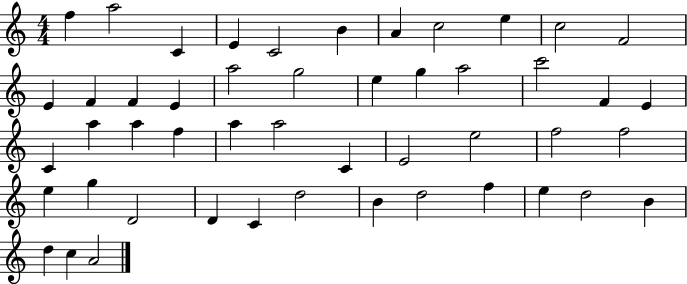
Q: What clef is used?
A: treble